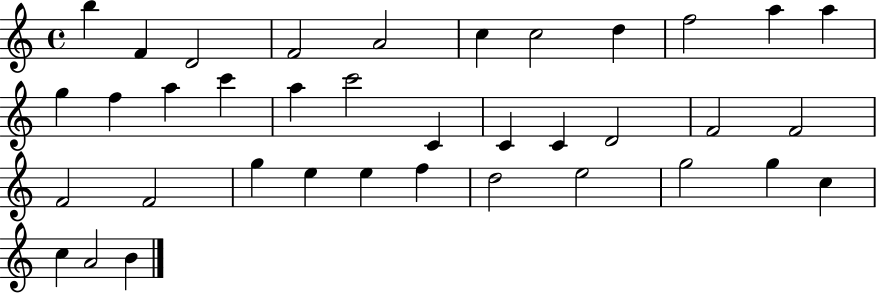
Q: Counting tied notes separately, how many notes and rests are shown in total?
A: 37